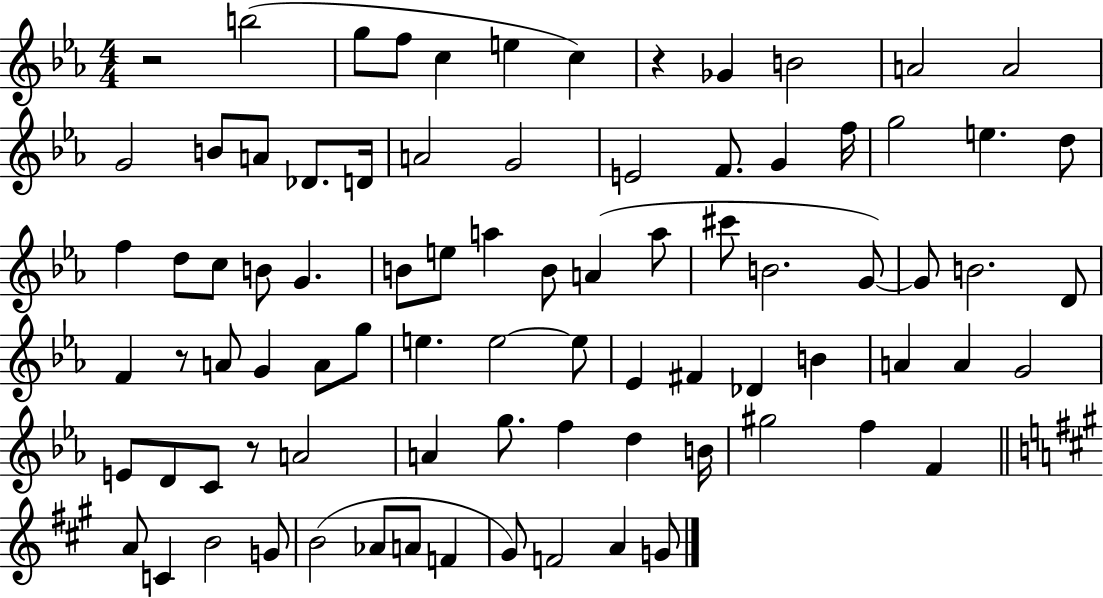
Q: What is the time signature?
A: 4/4